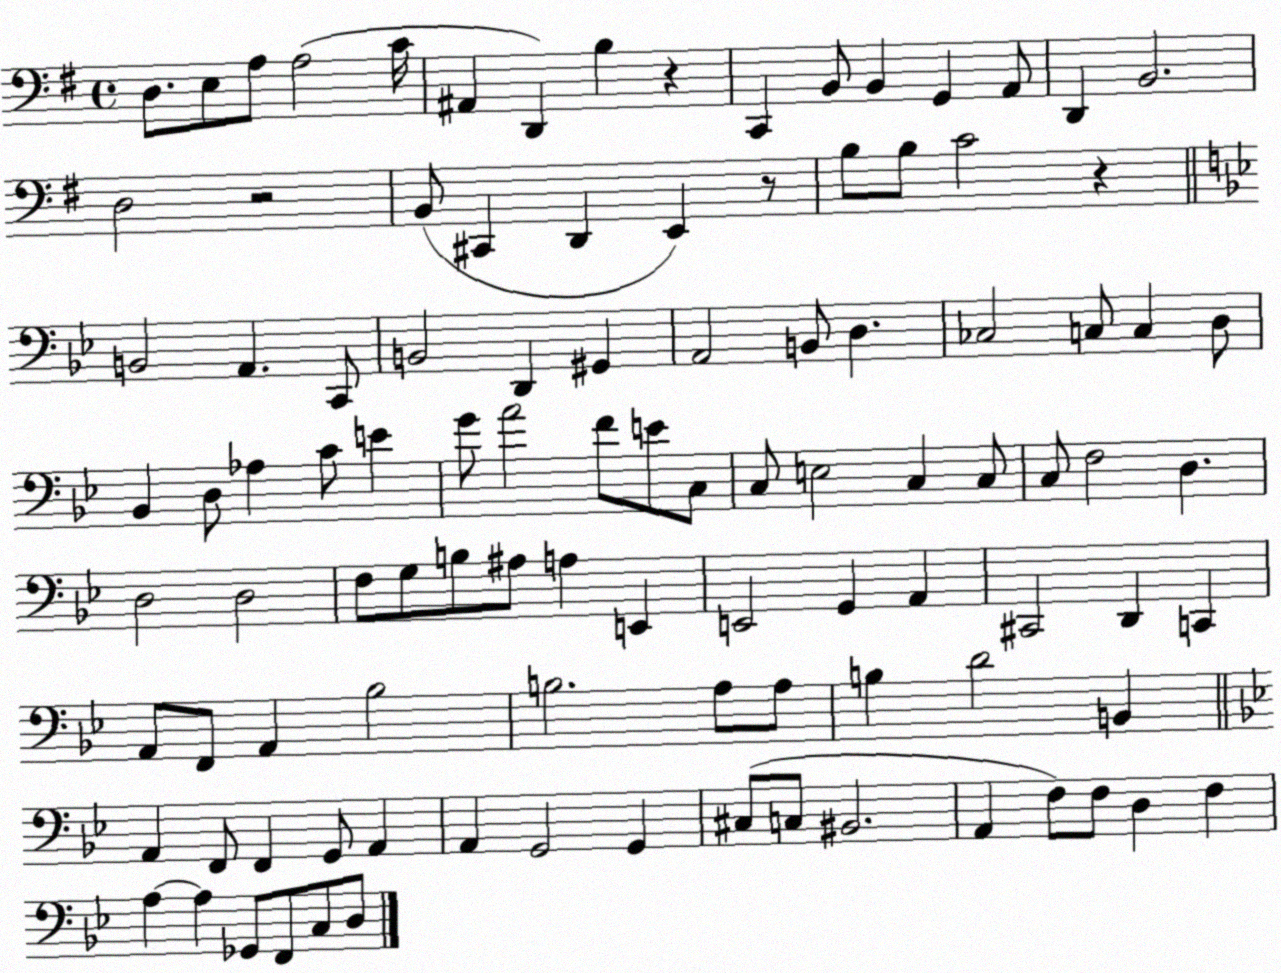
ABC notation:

X:1
T:
M:C
L:1/8
K:G clef=bass
D,3/2 E, A, (A,4 C/2 | ^A,,2 D,,2) B,2 z2 | C,,2 B,, B,,2 G,,2 A,, | D,,2 B,,6 |
D,4 z4 | (B,, ^C,,2 D,,2 E,,2) z | B, B, C4 z2 ||
K:Gm clef=bass
=B,,4 A,,3 C,, | =B,,4 D,,2 ^G,,2 | A,,4 =B,, D,3 | _C,4 =C, =C,2 D, |
B,,2 D, _A,2 C =E2 | G A4 F =E C, | C, =E,4 C,2 C, | C, F,4 D,3 |
D,4 D,4 | F, G, =B, ^A, =A,2 =E,,2 | =E,,4 G,,2 A,,2 | ^C,,4 D,,2 =C,,2 |
A,, F,, A,,2 B,4 | =B,6 A, A, | =B,2 D4 =B,,2 ||
K:Bb clef=bass
A,,2 F,, F,,2 G,, A,,2 | A,,2 G,,4 G,,2 | (^C, =C, ^B,,6 | A,,2 F,) F, D,2 F,2 |
A,2- A,2 _G,, F,, C, D, |]